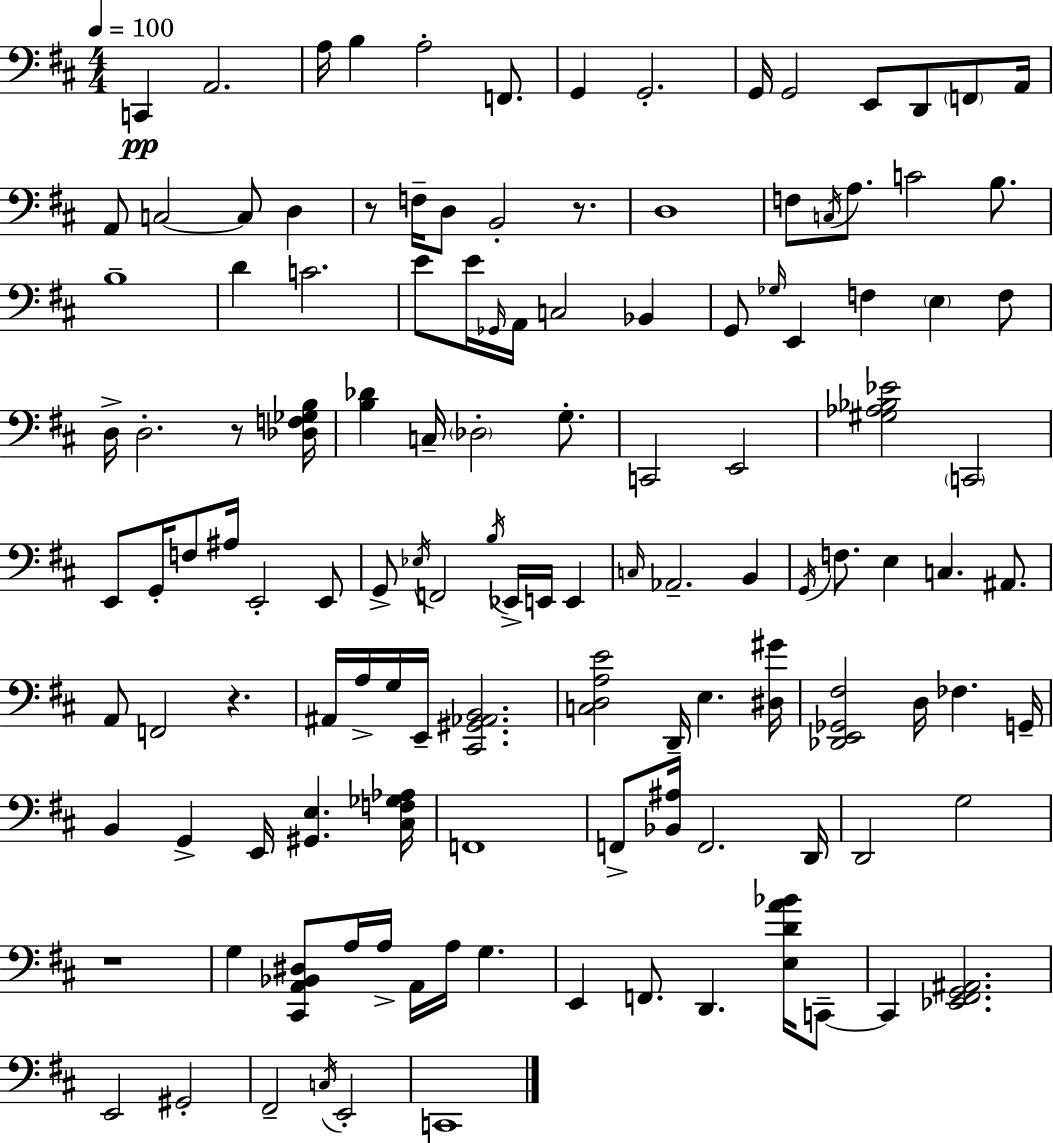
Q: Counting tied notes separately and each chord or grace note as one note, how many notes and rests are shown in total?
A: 126